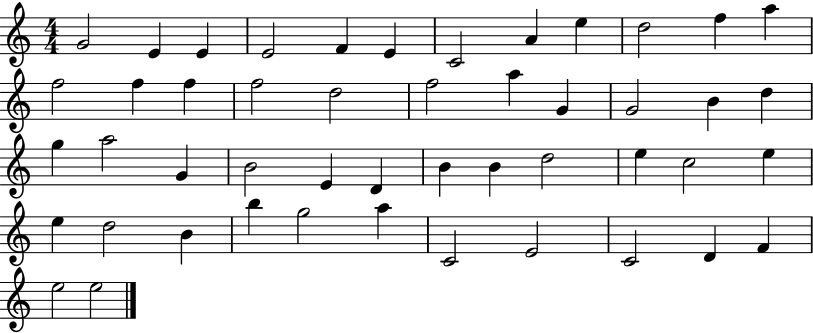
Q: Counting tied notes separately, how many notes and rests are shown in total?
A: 48